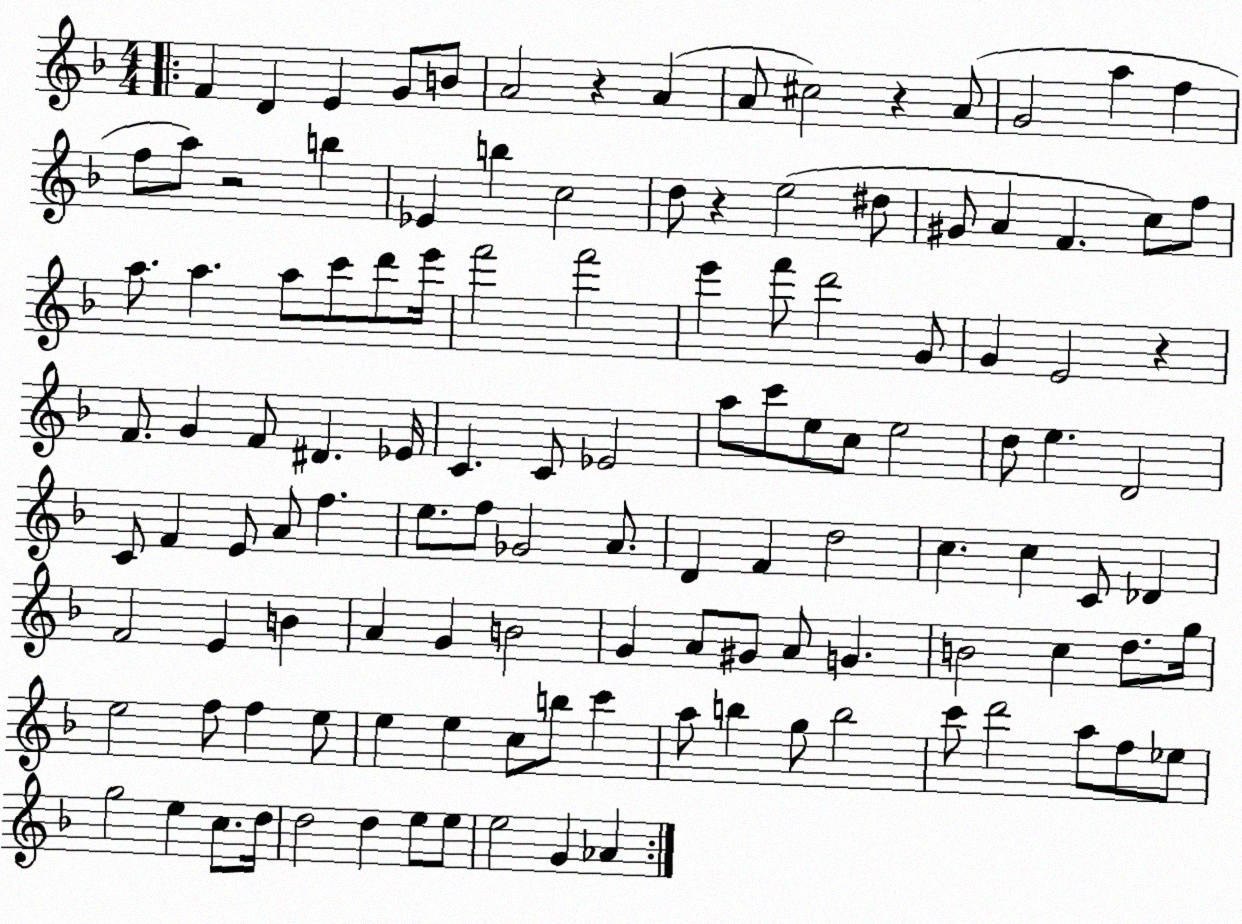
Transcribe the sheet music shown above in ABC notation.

X:1
T:
M:4/4
L:1/8
K:F
|: F2 D2 E2 G =B | A4 z2 (A2 | A ^c4) z2 (A | G4 a2 f2 |
f a) z4 =b2 | _E2 =b2 c4 | d z2 (e4 ^d | ^G A2 F3 c) f |
a3/2 a3 a c' d' e'/2 | f'4 f'4 | e'2 f' d'4 G | G2 E4 z2 |
F3/2 G2 F ^D3 _E/2 | C3 C _E4 | a c' e c e4 | d e3 D4 |
C F2 E A f3 | e3/2 f _G4 A3/2 | D2 F2 d4 | c3 c2 C _D2 |
F4 E2 =B2 | A2 G2 =B4 | G2 A ^G A =G3 | =B4 c2 d3/2 g/2 |
e4 f f2 e | e2 e2 c =b c'2 | a =b2 g =b4 | c' d'4 a f _e |
g4 e2 c3/2 d/2 | d4 d2 e e | e4 G2 _A2 :|